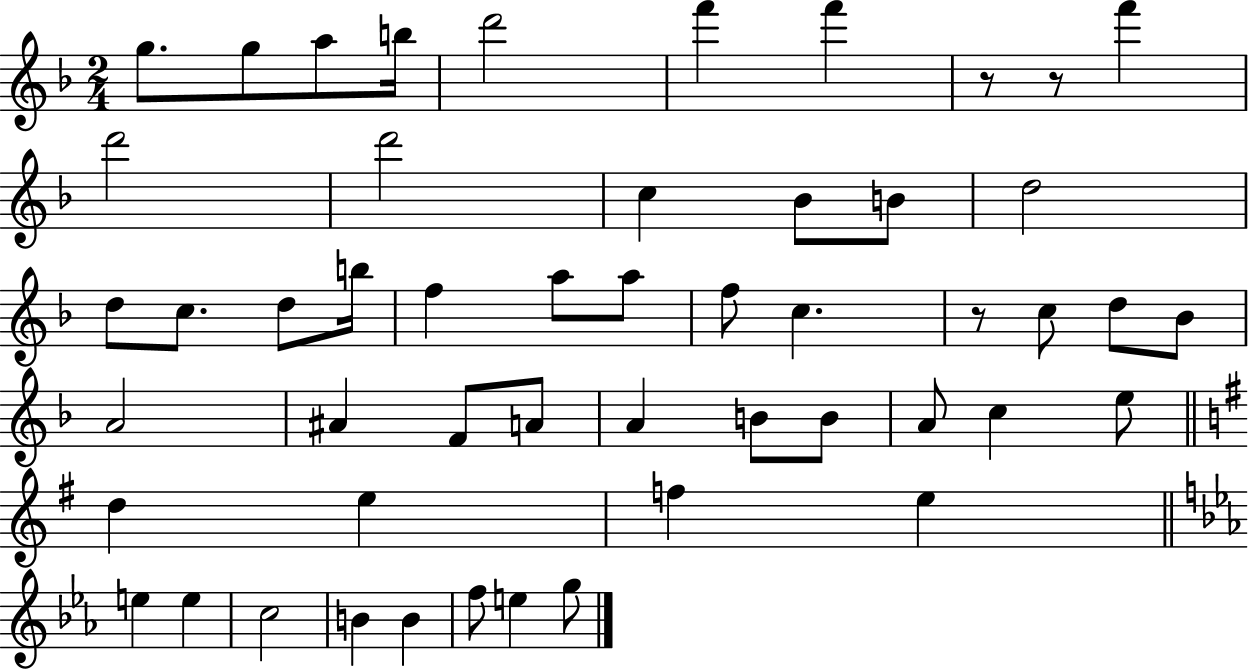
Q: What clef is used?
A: treble